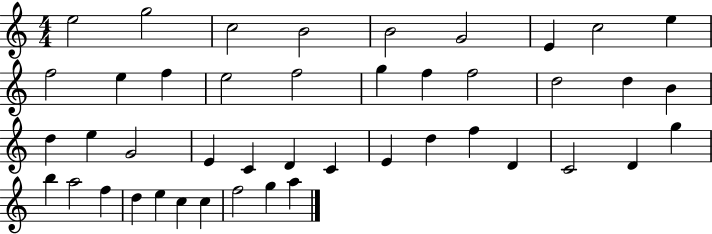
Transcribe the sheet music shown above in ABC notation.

X:1
T:
M:4/4
L:1/8
K:C
e4 g4 | c4 B4 | B4 G4 | E2 c4 e2 |
f4 e2 f2 | e4 f4 | g2 f2 f4 | d4 d2 B2 |
d2 e2 G4 | E2 C2 D2 C2 | E2 d2 f2 D2 | C4 D2 g2 |
b2 a4 f2 | d2 e2 c2 c2 | f4 g2 a2 |]